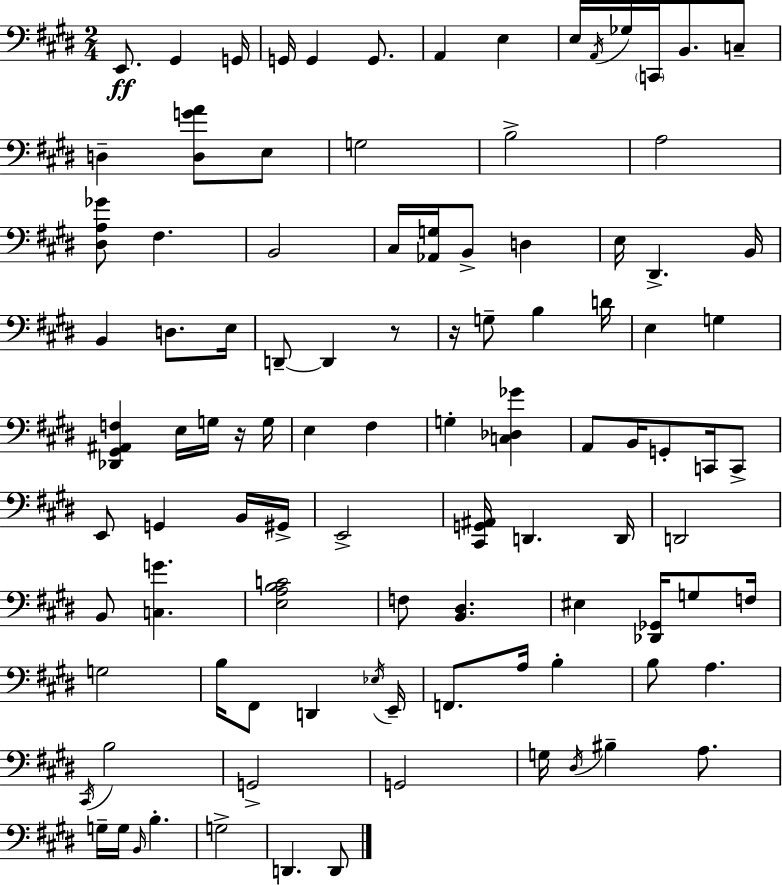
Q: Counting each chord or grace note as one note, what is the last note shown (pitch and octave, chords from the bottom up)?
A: D2